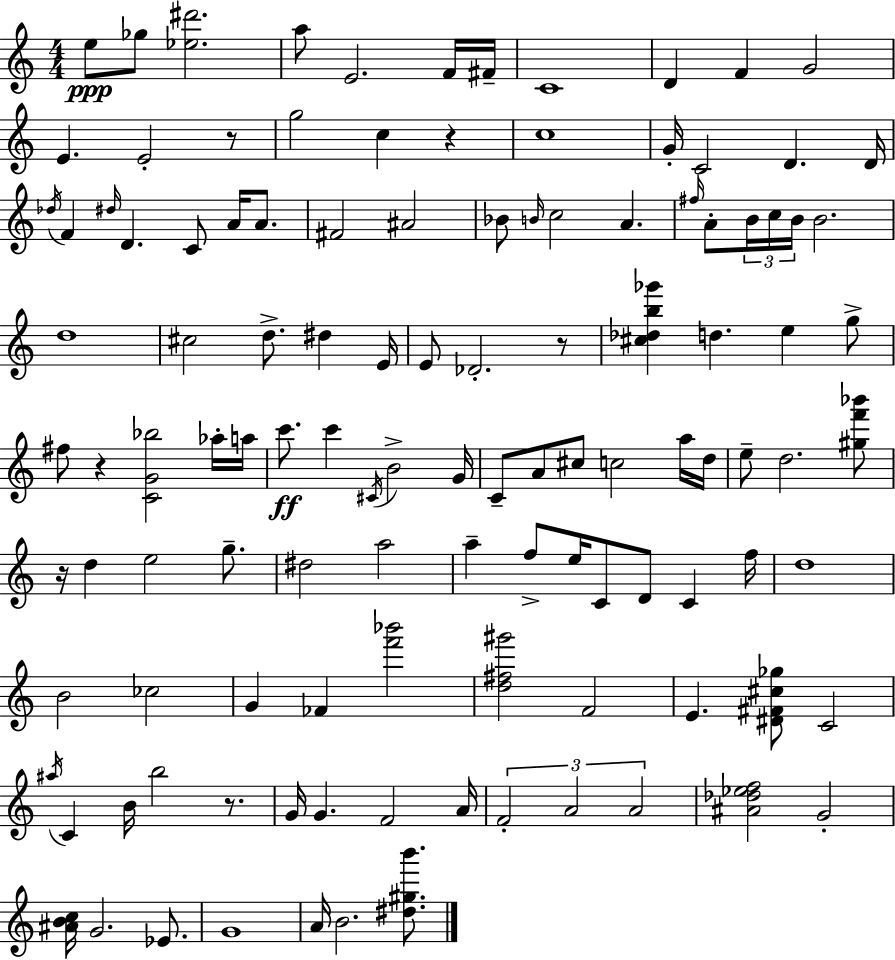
X:1
T:
M:4/4
L:1/8
K:C
!ppp!e _g [_e^d']6 | a E6 F/2 !tenuto!^F/2 | C8 | D2 F2 G4 |
E3 .E4 z | g4 c2 z2 | c8 | .G/2 C4 D3 D/2 |
{/_d/2} F2 {^d/2} =D3 C A/2 A3/2 | ^F4 ^A4 | _B {=B/2} c4 A3 | {^f/2} .A (3B/2 c/2 B/2 B6 |
d8 | ^c4 !accent!d3/2 ^d2 E/2 | E ._D6 z | [^c_db_g']2 =d3 e2 !accent!=g |
^f z2 [CG_b]4 ._a/2 =a/2 | !ff!c'3/2 c'2 {/^C/2} !accent!B4 G/2 | !tenuto!C A ^c =c4 a/2 d/2 | !tenuto!e d6 [^gf'_b'] |
z/2 d2 e4 !tenuto!g3/2 | ^d4 a4 | !tenuto!a2 !accent!f e/2 C D C2 f/2 | d8 |
B4 _c4 | G2 _F2 [=f'_b']4 | [d^f^g']4 =F4 | E3 [^D^F^c_g] =C4 |
{/^a/2} C2 B/2 b4 z3/2 | G/2 G3 F4 A/2 | (3.F4 A4 A4 | [^A_d_ef]4 .G4 |
[^ABc]/2 G6 _E3/2 | G8 | A/2 B6 [^d^gb']3/2 |]